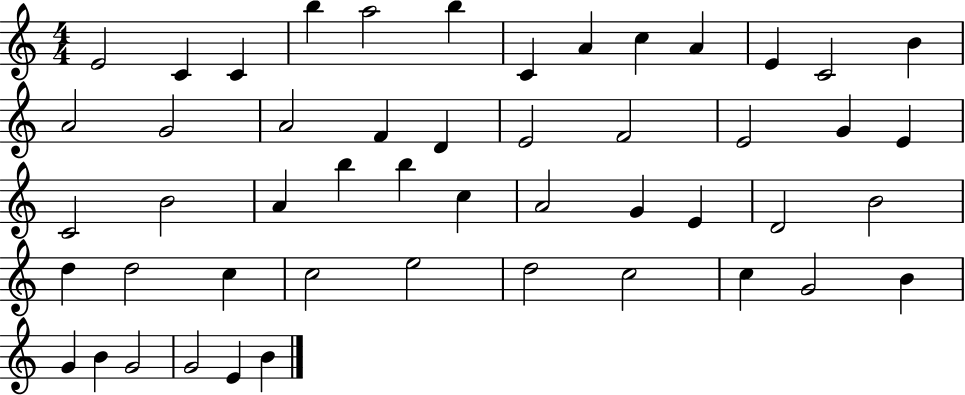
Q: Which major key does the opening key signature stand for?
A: C major